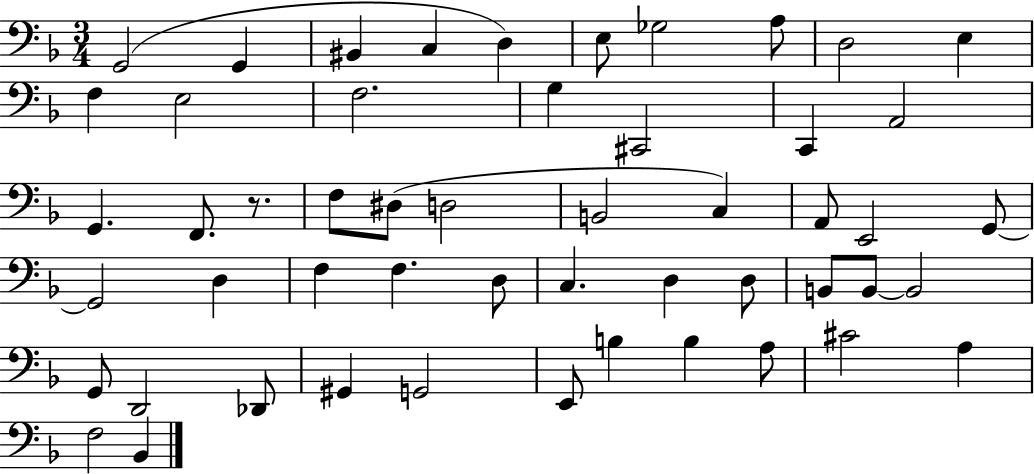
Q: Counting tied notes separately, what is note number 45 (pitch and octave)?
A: B3